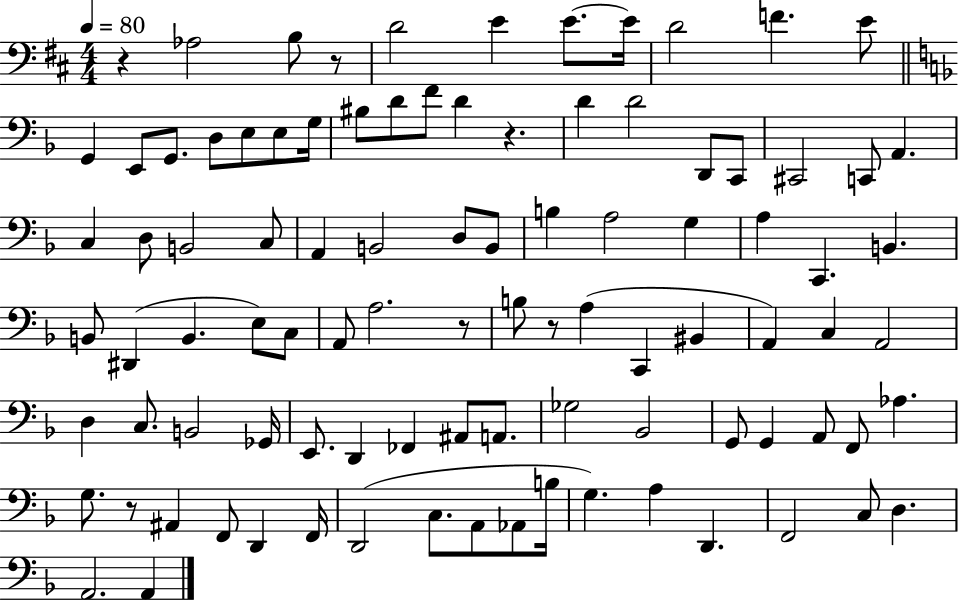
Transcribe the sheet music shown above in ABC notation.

X:1
T:
M:4/4
L:1/8
Q:1/4=80
K:D clef=bass
z2 _A,4 B, z | D4 E2 E3/2- E/2 | D4 =F3 E ||
K:F clef=bass
G,,2 E,, G,,3/2 D, E, E, G,/2 | ^B, D F D2 z3 | D2 D4 D,, C,, | ^C,,4 =C,, A,,3 |
C,2 D, =B,,4 C, | A,,2 =B,,4 D, =B,, | =B,2 A,4 G,2 | A,2 C,,3 =B,,3 |
=B,, (^D,,2 =B,,3 E,) C, | A,, A,6 z | =B, z (A,2 C,,2 ^B,,2 | A,,2) C,2 A,,4 |
D,2 C,3/2 =B,,4 _G,,/2 | E,,3/2 D,,2 _F,,2 ^A,, =A,,3/2 | _G,4 B,,4 | G,, G,,2 A,, F,, _A,3 |
G,3/2 z ^A,,2 F,, D,,2 F,,/2 | (D,,4 C,3/2 A,, _A,, =B,/2 | G,3) A,2 D,,3 | F,,4 C, D,3 |
A,,6 A,,2 |]